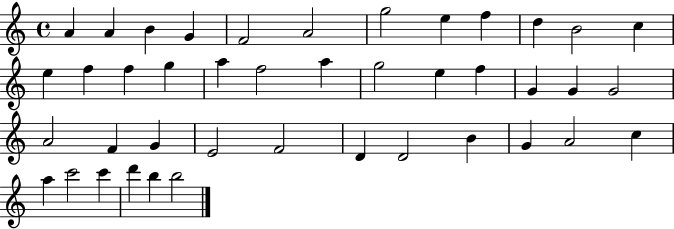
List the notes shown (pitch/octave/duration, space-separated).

A4/q A4/q B4/q G4/q F4/h A4/h G5/h E5/q F5/q D5/q B4/h C5/q E5/q F5/q F5/q G5/q A5/q F5/h A5/q G5/h E5/q F5/q G4/q G4/q G4/h A4/h F4/q G4/q E4/h F4/h D4/q D4/h B4/q G4/q A4/h C5/q A5/q C6/h C6/q D6/q B5/q B5/h